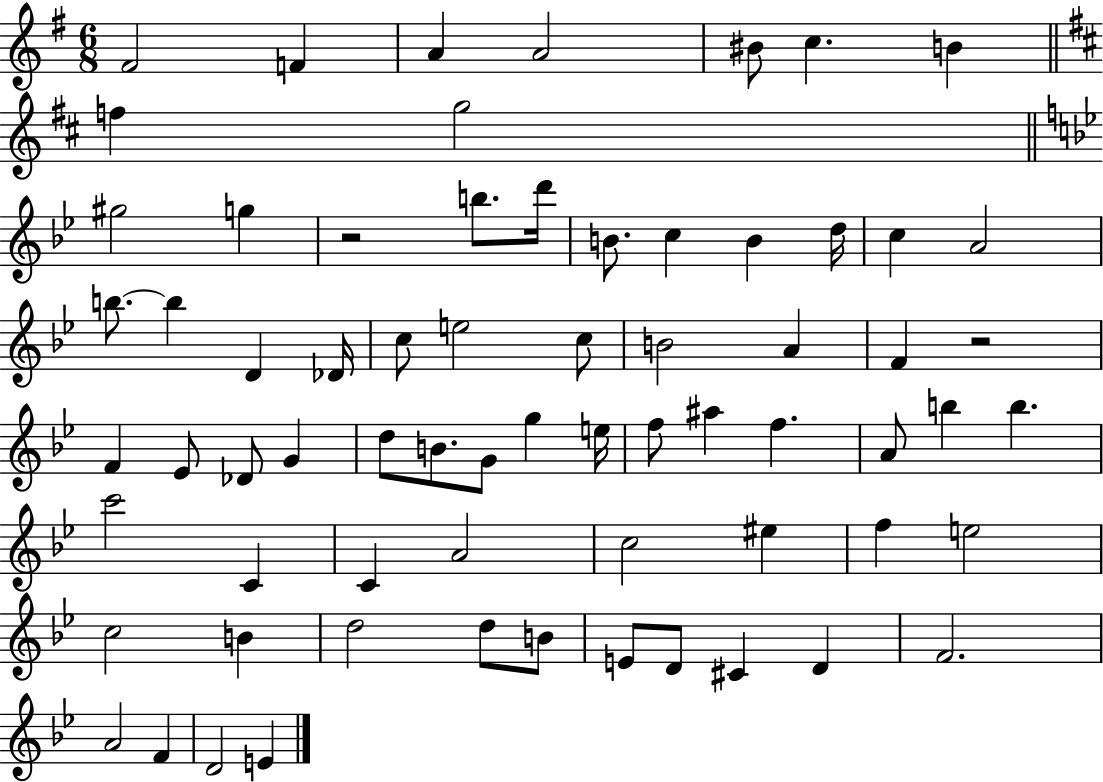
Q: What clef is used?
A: treble